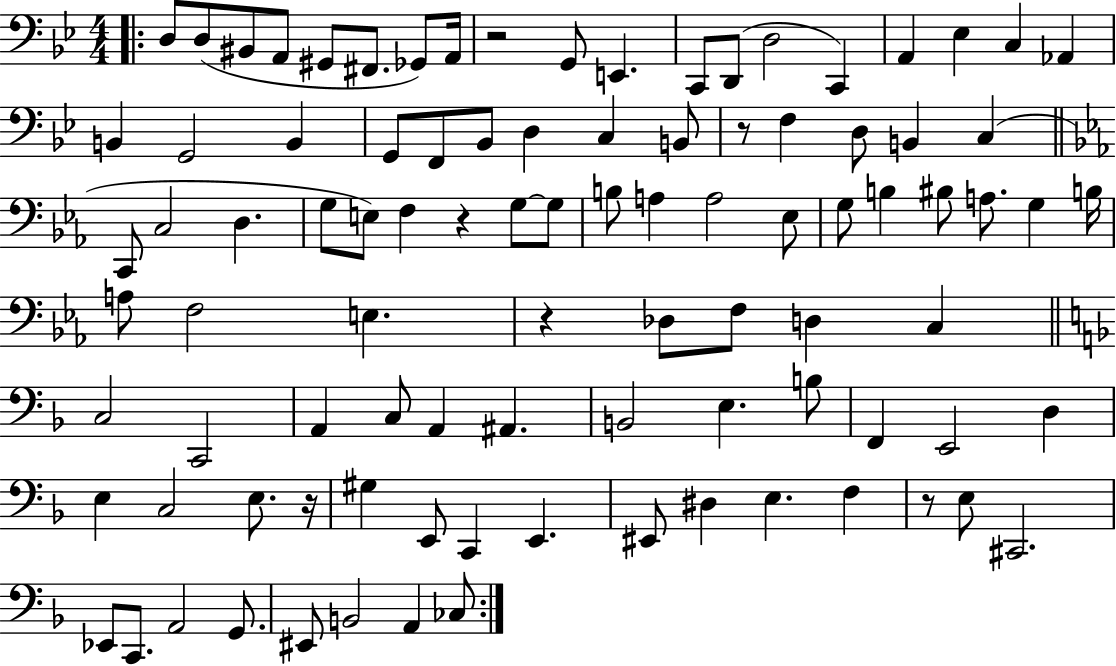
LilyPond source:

{
  \clef bass
  \numericTimeSignature
  \time 4/4
  \key bes \major
  \repeat volta 2 { \bar ".|:" d8 d8( bis,8 a,8 gis,8 fis,8. ges,8) a,16 | r2 g,8 e,4. | c,8 d,8( d2 c,4) | a,4 ees4 c4 aes,4 | \break b,4 g,2 b,4 | g,8 f,8 bes,8 d4 c4 b,8 | r8 f4 d8 b,4 c4( | \bar "||" \break \key c \minor c,8 c2 d4. | g8 e8) f4 r4 g8~ g8 | b8 a4 a2 ees8 | g8 b4 bis8 a8. g4 b16 | \break a8 f2 e4. | r4 des8 f8 d4 c4 | \bar "||" \break \key f \major c2 c,2 | a,4 c8 a,4 ais,4. | b,2 e4. b8 | f,4 e,2 d4 | \break e4 c2 e8. r16 | gis4 e,8 c,4 e,4. | eis,8 dis4 e4. f4 | r8 e8 cis,2. | \break ees,8 c,8. a,2 g,8. | eis,8 b,2 a,4 ces8 | }
}